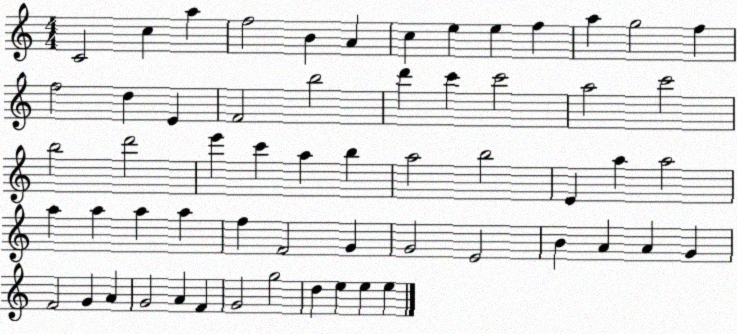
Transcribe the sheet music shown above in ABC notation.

X:1
T:
M:4/4
L:1/8
K:C
C4 c2 a2 | f4 B2 A2 | c2 e2 e2 f2 | a2 g4 f2 |
f4 d2 E2 | F4 b4 | d'2 c'2 c'4 | a4 c'4 |
b4 d'4 | e'2 c'2 a2 b2 | a4 b4 | E2 a2 a4 |
a2 a2 a2 a2 | f2 F4 G2 | G4 E4 | B2 A2 A2 G2 |
F4 G2 A2 | G4 A2 F2 | G4 g4 | d2 e2 e2 e2 |]